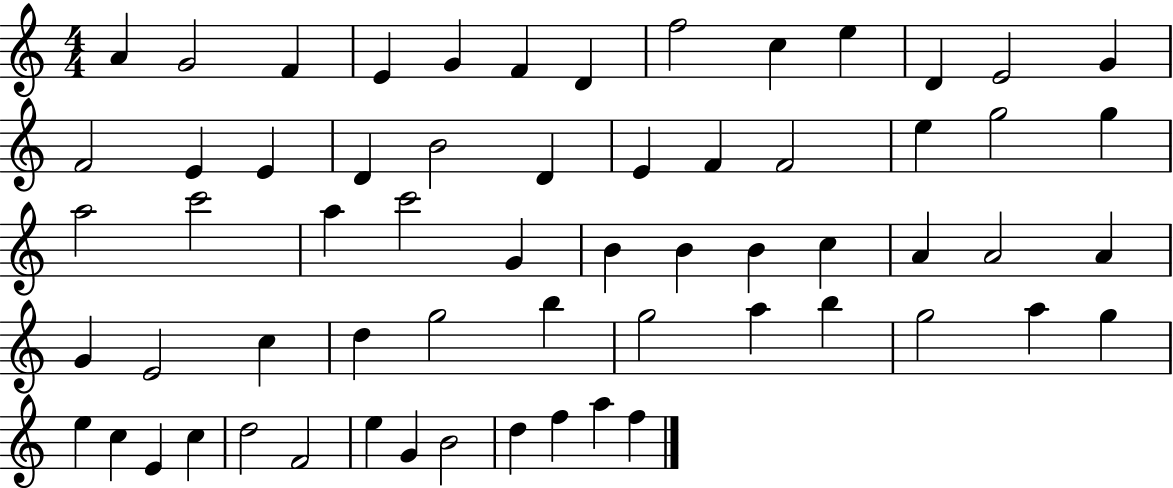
{
  \clef treble
  \numericTimeSignature
  \time 4/4
  \key c \major
  a'4 g'2 f'4 | e'4 g'4 f'4 d'4 | f''2 c''4 e''4 | d'4 e'2 g'4 | \break f'2 e'4 e'4 | d'4 b'2 d'4 | e'4 f'4 f'2 | e''4 g''2 g''4 | \break a''2 c'''2 | a''4 c'''2 g'4 | b'4 b'4 b'4 c''4 | a'4 a'2 a'4 | \break g'4 e'2 c''4 | d''4 g''2 b''4 | g''2 a''4 b''4 | g''2 a''4 g''4 | \break e''4 c''4 e'4 c''4 | d''2 f'2 | e''4 g'4 b'2 | d''4 f''4 a''4 f''4 | \break \bar "|."
}